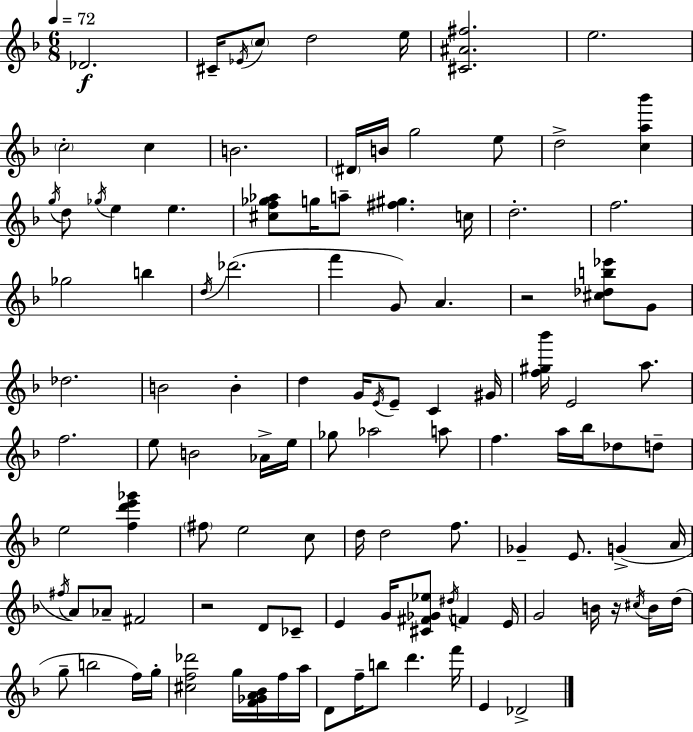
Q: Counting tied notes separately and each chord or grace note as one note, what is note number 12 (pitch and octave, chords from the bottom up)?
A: D#4